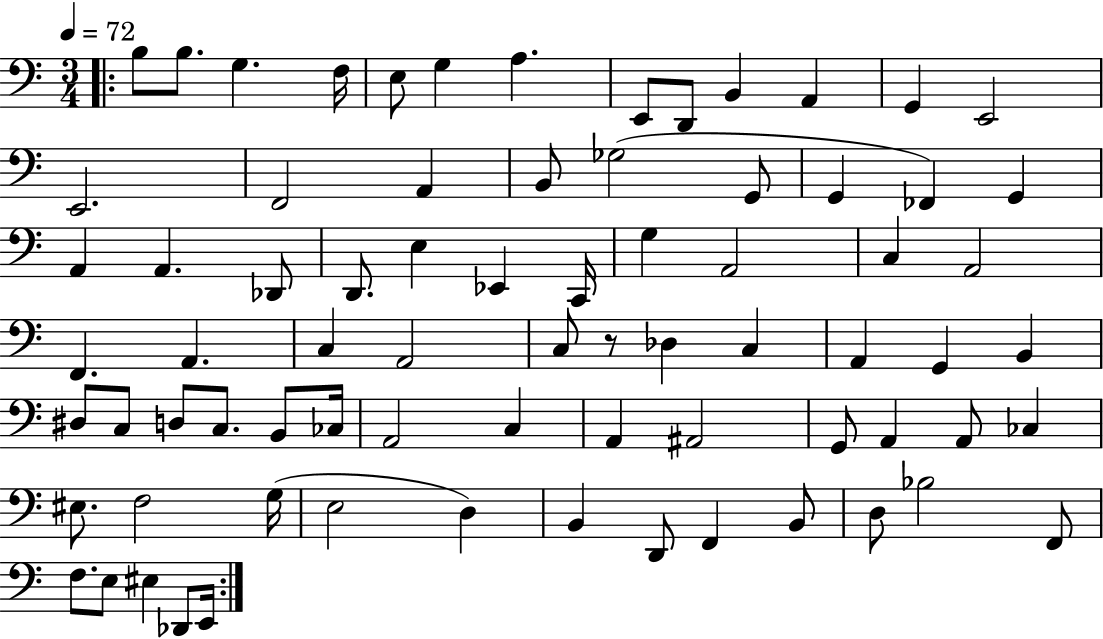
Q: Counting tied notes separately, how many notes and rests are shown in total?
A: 75